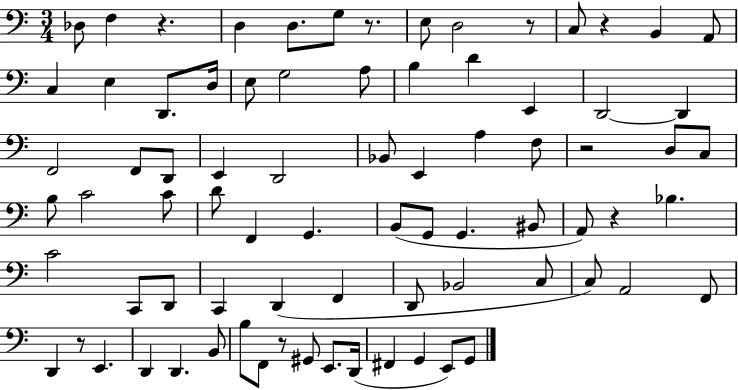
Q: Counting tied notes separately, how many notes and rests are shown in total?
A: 79